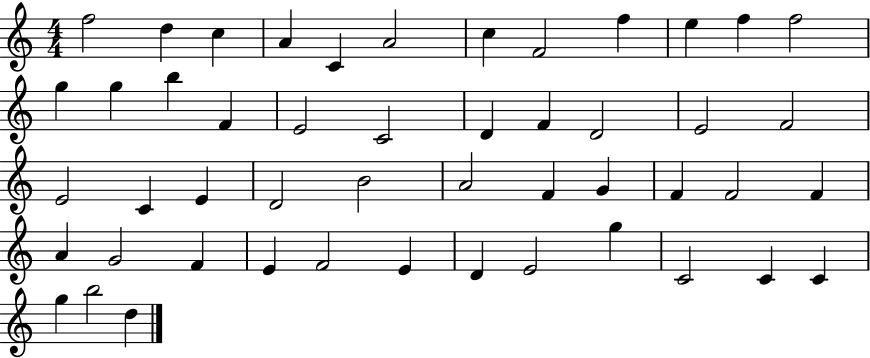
F5/h D5/q C5/q A4/q C4/q A4/h C5/q F4/h F5/q E5/q F5/q F5/h G5/q G5/q B5/q F4/q E4/h C4/h D4/q F4/q D4/h E4/h F4/h E4/h C4/q E4/q D4/h B4/h A4/h F4/q G4/q F4/q F4/h F4/q A4/q G4/h F4/q E4/q F4/h E4/q D4/q E4/h G5/q C4/h C4/q C4/q G5/q B5/h D5/q